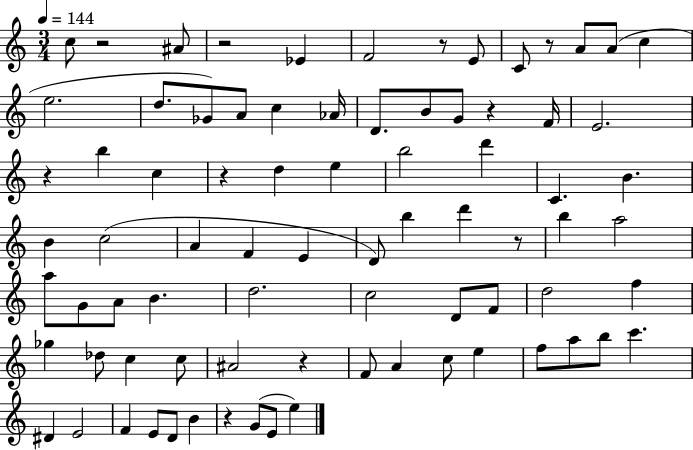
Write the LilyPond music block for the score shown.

{
  \clef treble
  \numericTimeSignature
  \time 3/4
  \key c \major
  \tempo 4 = 144
  c''8 r2 ais'8 | r2 ees'4 | f'2 r8 e'8 | c'8 r8 a'8 a'8( c''4 | \break e''2. | d''8. ges'8) a'8 c''4 aes'16 | d'8. b'8 g'8 r4 f'16 | e'2. | \break r4 b''4 c''4 | r4 d''4 e''4 | b''2 d'''4 | c'4. b'4. | \break b'4 c''2( | a'4 f'4 e'4 | d'8) b''4 d'''4 r8 | b''4 a''2 | \break a''8 g'8 a'8 b'4. | d''2. | c''2 d'8 f'8 | d''2 f''4 | \break ges''4 des''8 c''4 c''8 | ais'2 r4 | f'8 a'4 c''8 e''4 | f''8 a''8 b''8 c'''4. | \break dis'4 e'2 | f'4 e'8 d'8 b'4 | r4 g'8( e'8 e''4) | \bar "|."
}